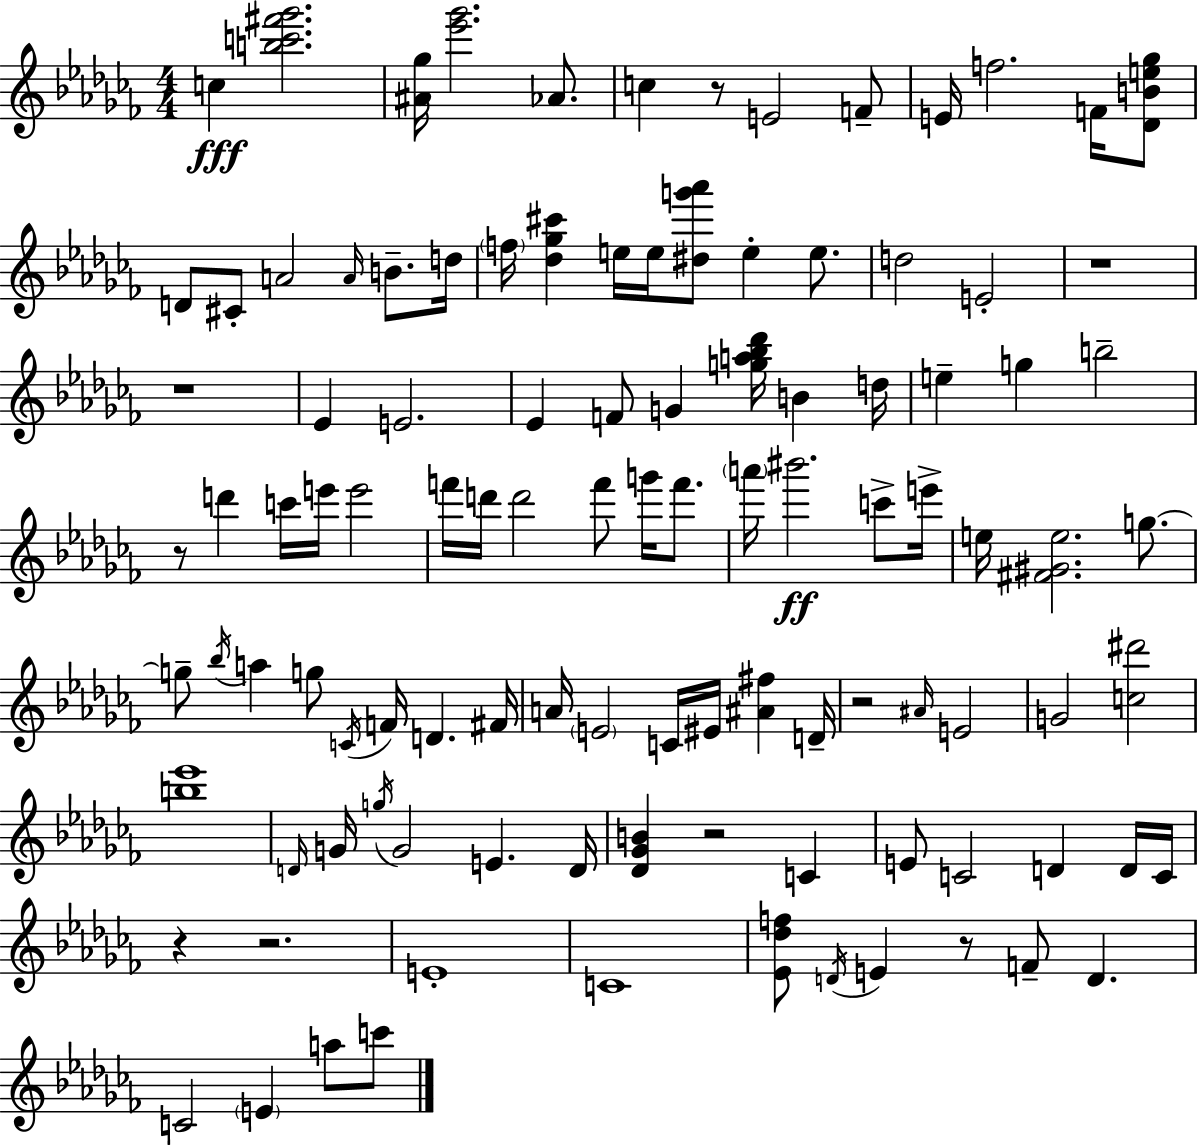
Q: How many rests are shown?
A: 9